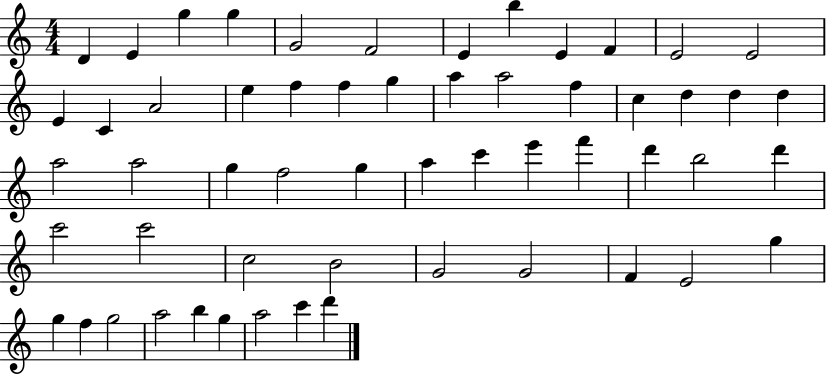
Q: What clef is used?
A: treble